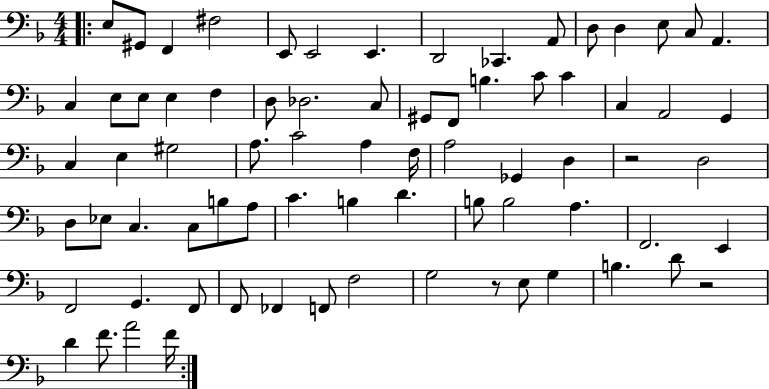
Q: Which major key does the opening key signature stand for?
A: F major